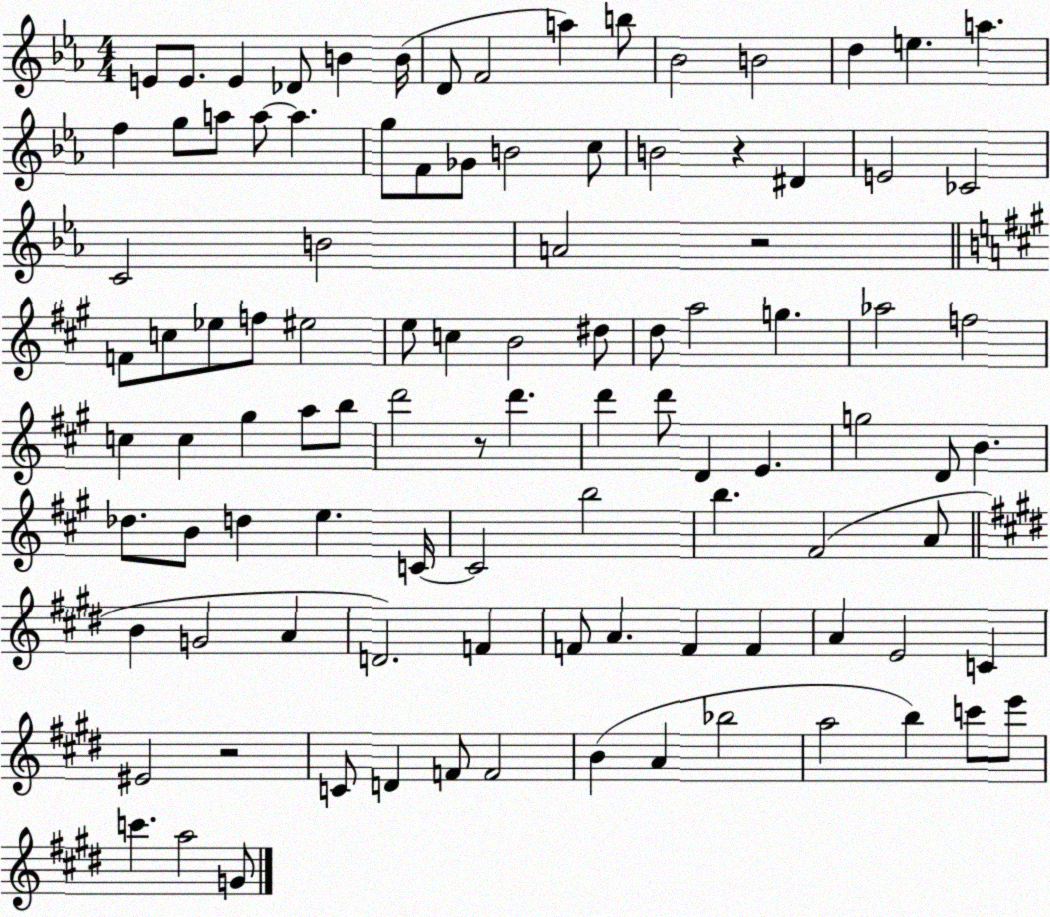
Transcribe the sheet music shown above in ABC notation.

X:1
T:
M:4/4
L:1/8
K:Eb
=E =E3/2 =E2 _D =B2 (=B/2 | D F4 =a2) =b | B4 =B4 | d2 =e3 =a3 |
f2 g =a =a- =a3 | g F _G =B4 c | =B4 z2 ^D2 | =E4 _C4 |
C4 =B4 | =A4 z4 ||
K:A
=F =c _e =f ^e4 | e =c2 B4 ^d | d a4 =g3 | _a4 =f4 |
=c2 =c2 g2 a b | d'4 z d'3 | d'2 d' D2 E3 | =g4 D B3 |
_d3/2 B =d2 e3 =C/2- | =C4 b4 | b3 (F4 A ||
K:E
B2 =G4 A2 | =D6) =F2 | =F A3 =F2 =F2 | A2 E4 =C2 |
^E4 z4 | =C =D2 =F =F4 | (B2 A2 _b4 | a4 b2) =c' e' |
=c'3 a4 =G |]